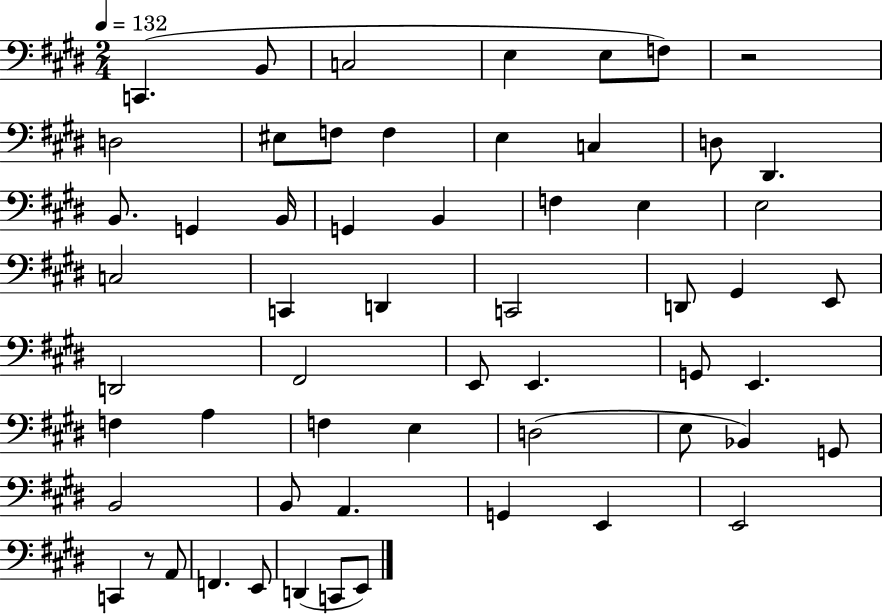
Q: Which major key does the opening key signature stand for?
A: E major